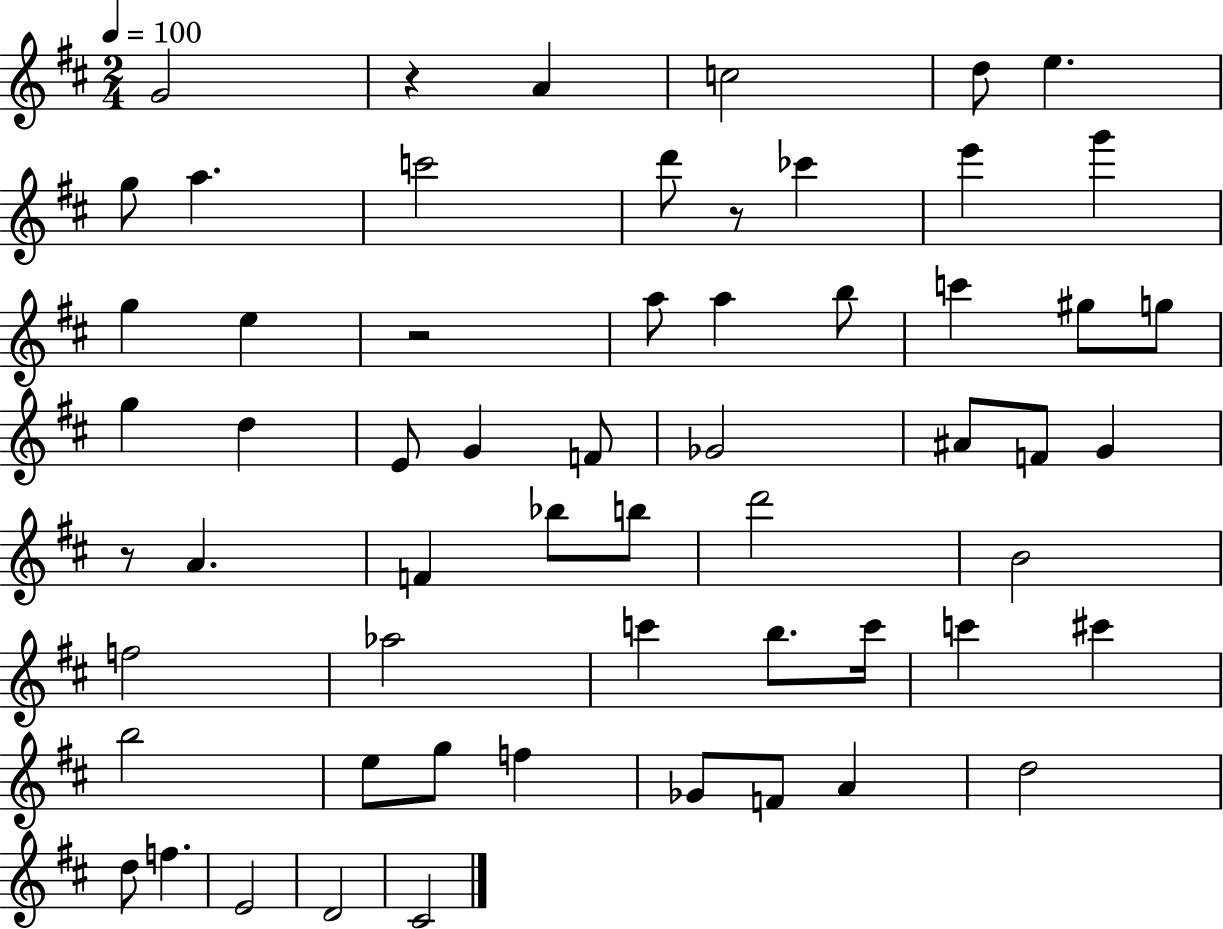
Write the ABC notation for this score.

X:1
T:
M:2/4
L:1/8
Q:1/4=100
K:D
G4 | z2 A2 | =c4 | d e3 |
g a3 | =c'4 | d' z _c'2 | e'2 g'2 |
g2 e2 | z4 | a a2 b | =c'2 ^g =g |
g2 d2 | E G2 =F | _G4 | ^A =F G2 |
z A3 | =F2 _b =b | d'4 | B4 |
=f4 | _a4 | =c'2 b3/2 =c'/2 | =c'2 ^c'2 |
b4 | e g =f2 | _G =F A2 | d4 |
d =f3 | E4 | D4 | C4 |]